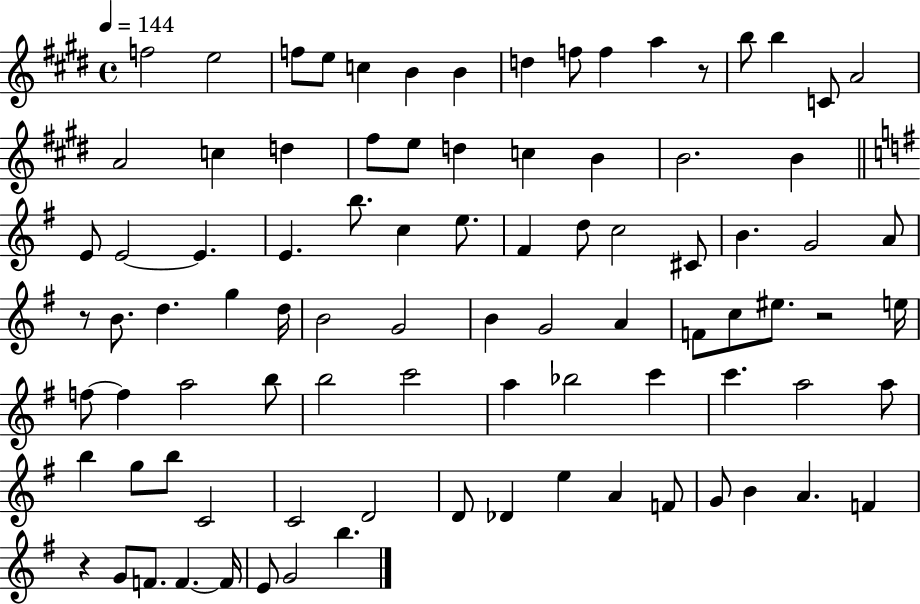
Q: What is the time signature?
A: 4/4